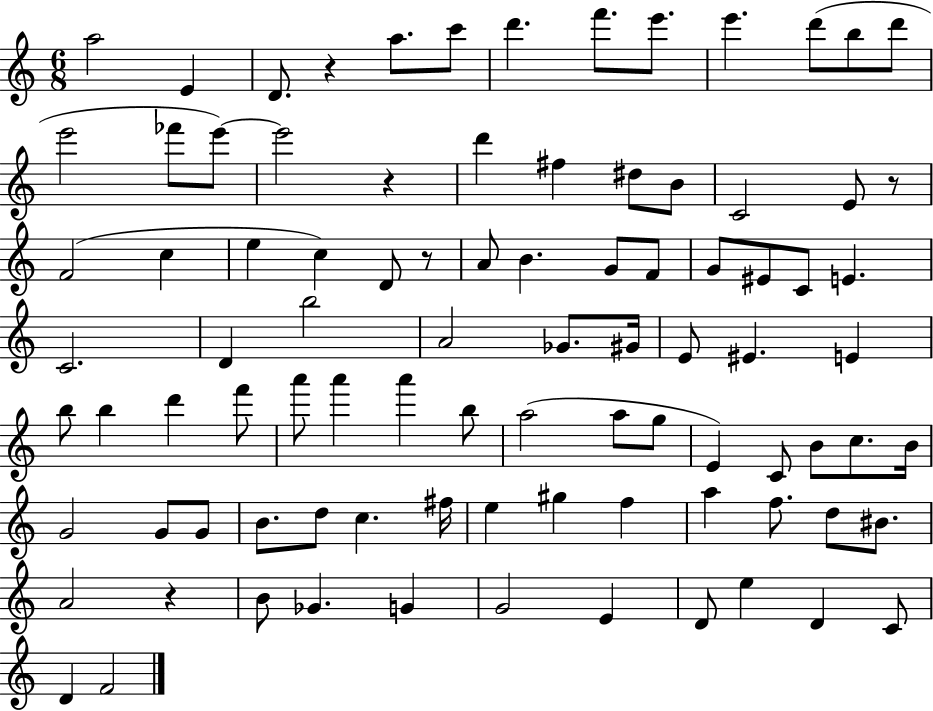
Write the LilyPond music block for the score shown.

{
  \clef treble
  \numericTimeSignature
  \time 6/8
  \key c \major
  a''2 e'4 | d'8. r4 a''8. c'''8 | d'''4. f'''8. e'''8. | e'''4. d'''8( b''8 d'''8 | \break e'''2 fes'''8 e'''8~) | e'''2 r4 | d'''4 fis''4 dis''8 b'8 | c'2 e'8 r8 | \break f'2( c''4 | e''4 c''4) d'8 r8 | a'8 b'4. g'8 f'8 | g'8 eis'8 c'8 e'4. | \break c'2. | d'4 b''2 | a'2 ges'8. gis'16 | e'8 eis'4. e'4 | \break b''8 b''4 d'''4 f'''8 | a'''8 a'''4 a'''4 b''8 | a''2( a''8 g''8 | e'4) c'8 b'8 c''8. b'16 | \break g'2 g'8 g'8 | b'8. d''8 c''4. fis''16 | e''4 gis''4 f''4 | a''4 f''8. d''8 bis'8. | \break a'2 r4 | b'8 ges'4. g'4 | g'2 e'4 | d'8 e''4 d'4 c'8 | \break d'4 f'2 | \bar "|."
}